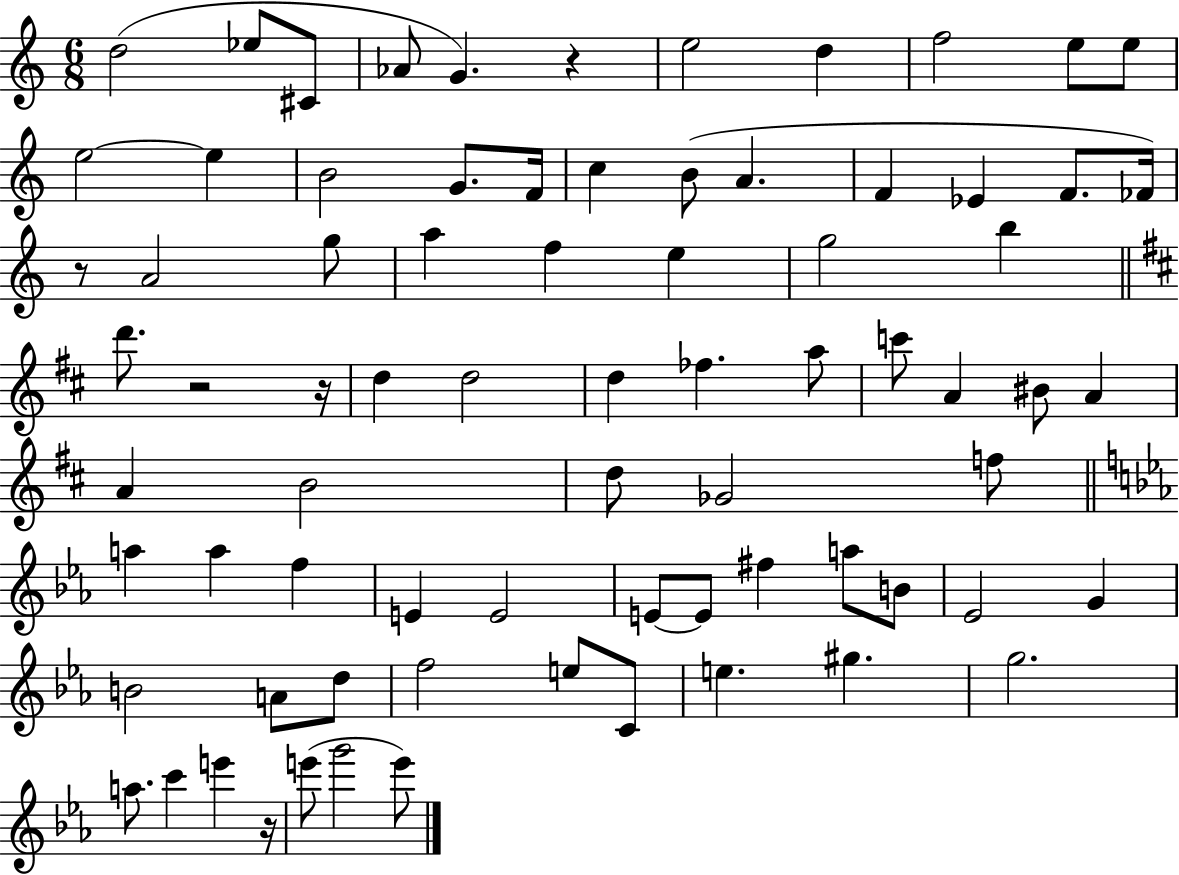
D5/h Eb5/e C#4/e Ab4/e G4/q. R/q E5/h D5/q F5/h E5/e E5/e E5/h E5/q B4/h G4/e. F4/s C5/q B4/e A4/q. F4/q Eb4/q F4/e. Fb4/s R/e A4/h G5/e A5/q F5/q E5/q G5/h B5/q D6/e. R/h R/s D5/q D5/h D5/q Fb5/q. A5/e C6/e A4/q B#4/e A4/q A4/q B4/h D5/e Gb4/h F5/e A5/q A5/q F5/q E4/q E4/h E4/e E4/e F#5/q A5/e B4/e Eb4/h G4/q B4/h A4/e D5/e F5/h E5/e C4/e E5/q. G#5/q. G5/h. A5/e. C6/q E6/q R/s E6/e G6/h E6/e